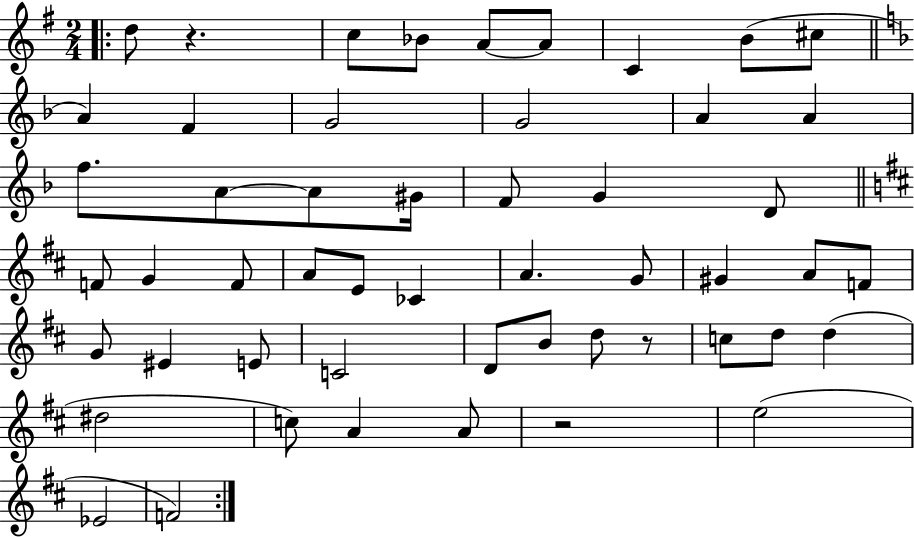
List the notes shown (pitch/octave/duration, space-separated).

D5/e R/q. C5/e Bb4/e A4/e A4/e C4/q B4/e C#5/e A4/q F4/q G4/h G4/h A4/q A4/q F5/e. A4/e A4/e G#4/s F4/e G4/q D4/e F4/e G4/q F4/e A4/e E4/e Cb4/q A4/q. G4/e G#4/q A4/e F4/e G4/e E#4/q E4/e C4/h D4/e B4/e D5/e R/e C5/e D5/e D5/q D#5/h C5/e A4/q A4/e R/h E5/h Eb4/h F4/h